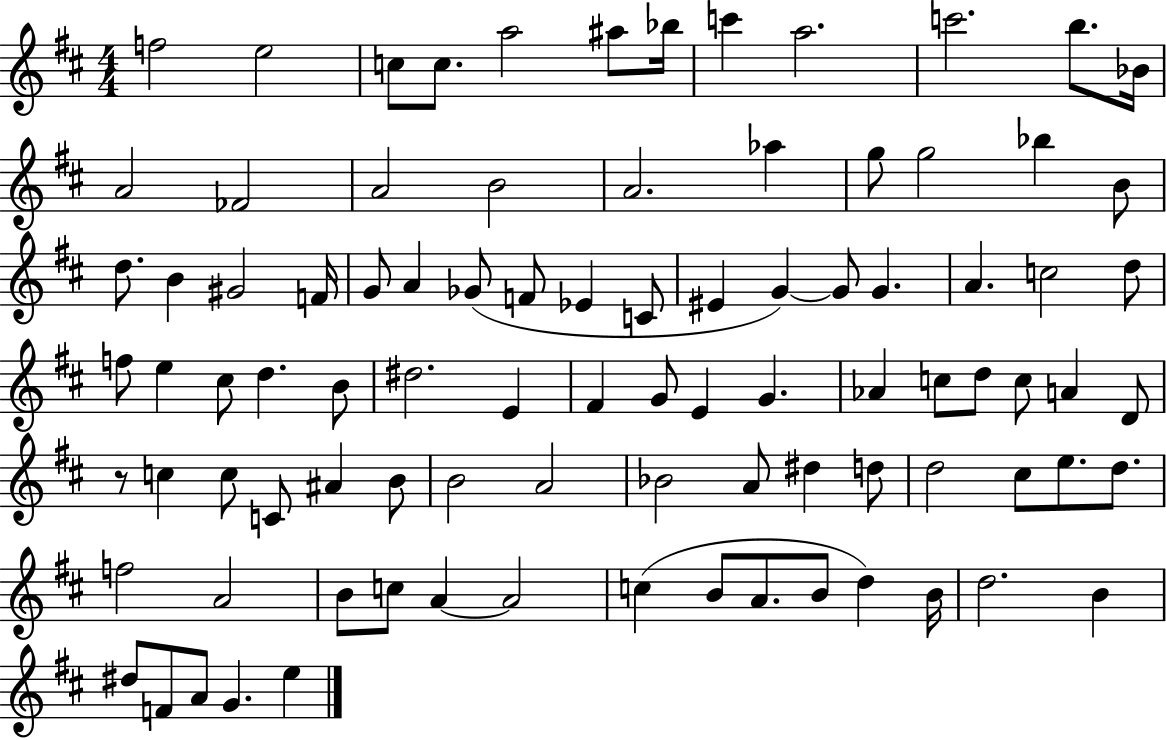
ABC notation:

X:1
T:
M:4/4
L:1/8
K:D
=f4 e4 | =c =c3/2 a4 ^a _b/2 | =c'2 a6 | =c'6 b3/2 _B/2 |
A4 _F4 | A4 B4 | A6 _a2 | g g4 _b2 =B |
d3/2 B2 ^G4 =F/2 | G A2 (_G =F _E2 =C | ^E2 G2-) G G3 | A3 =c4 d |
=f e2 c d3 B | ^d6 E2 | F2 G E2 G3 | _A2 =c d =c =A2 D |
z =c2 =c =C ^A2 B | B4 A4 | _B4 A ^d2 =d | d4 c e3/2 d3/2 |
=f4 A4 | B =c A2- A4 | (=c2 B A3/2 B d2) B/2 | d6 B2 |
^d =F A G3 e2 |]